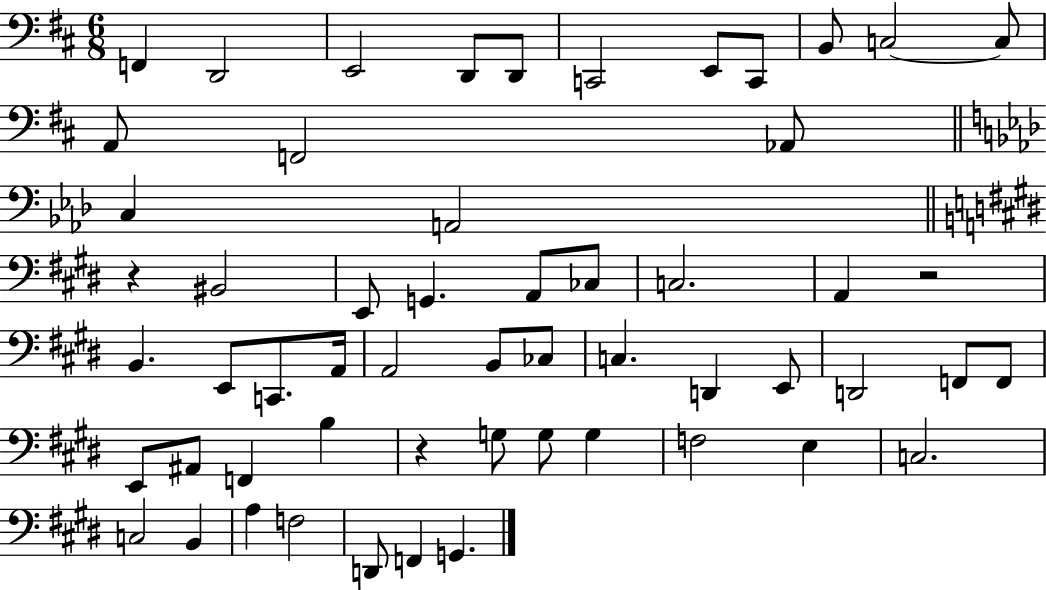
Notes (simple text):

F2/q D2/h E2/h D2/e D2/e C2/h E2/e C2/e B2/e C3/h C3/e A2/e F2/h Ab2/e C3/q A2/h R/q B#2/h E2/e G2/q. A2/e Cb3/e C3/h. A2/q R/h B2/q. E2/e C2/e. A2/s A2/h B2/e Cb3/e C3/q. D2/q E2/e D2/h F2/e F2/e E2/e A#2/e F2/q B3/q R/q G3/e G3/e G3/q F3/h E3/q C3/h. C3/h B2/q A3/q F3/h D2/e F2/q G2/q.